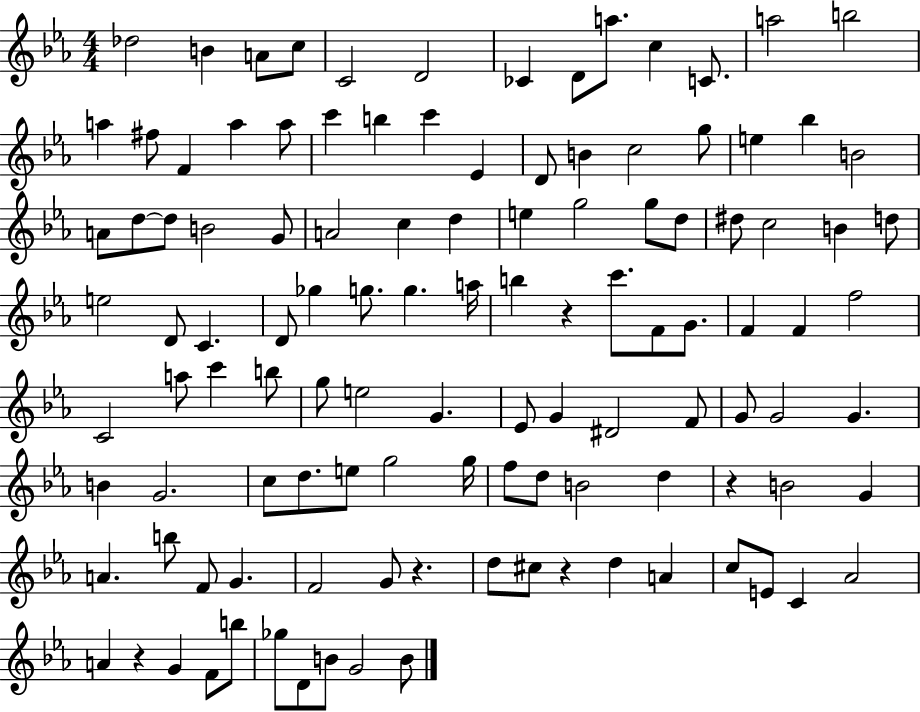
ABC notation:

X:1
T:
M:4/4
L:1/8
K:Eb
_d4 =B2 =A c | C4 D4 | _C2 D =a3/2 =c2 =C3/2 | =a4 =b4 |
=a2 ^f =F2 =a2 =a | c'2 =b2 c'2 E2 | D =B2 c4 g | =e2 b2 =B4 |
=A d- d =B4 G | =A4 c2 d2 | =e2 g4 g d | ^d c4 =B2 =d |
=e4 D C3 | D _g2 =g3/2 =g3 =a/2 | =b2 z2 c'3/2 F G3/2 | F2 F2 f4 |
C4 =a c'2 =b | g =e4 G3 | E G2 ^D4 F | G G4 G3 |
=B2 G6 | c d3/2 =e g4 g/2 | f d =B4 d2 | z2 =B4 G2 |
=A3 =b F G3 | F4 G z3 | d ^c z2 d2 =A2 | c =E C2 A4 |
=A2 z2 G2 F =b | _g D =B =G4 =B |]